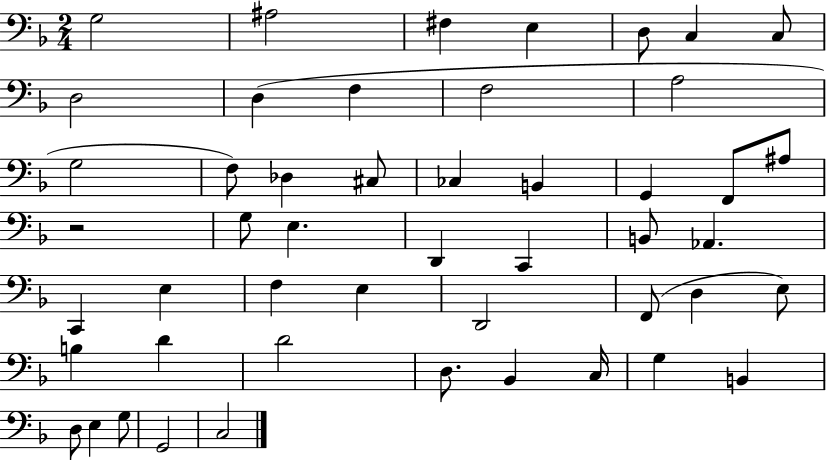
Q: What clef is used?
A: bass